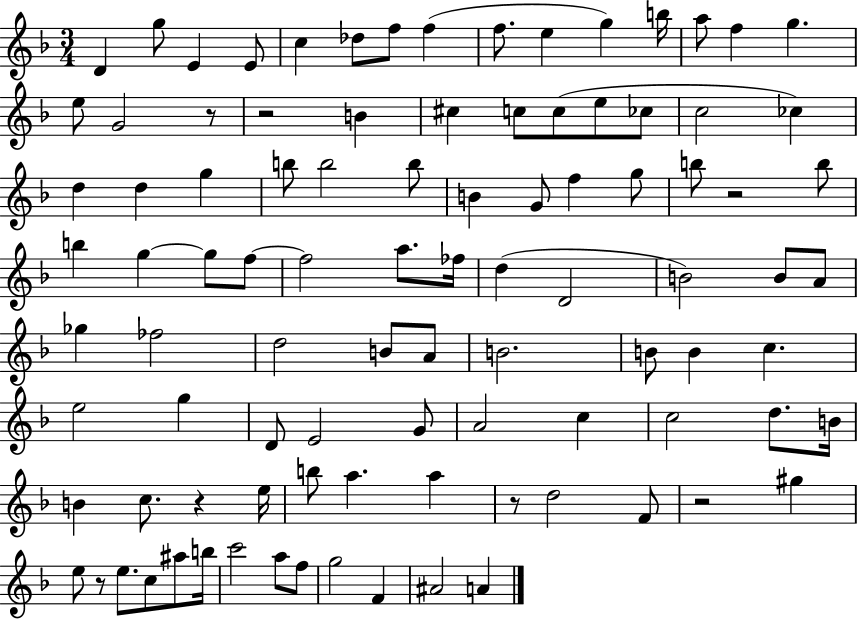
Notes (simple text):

D4/q G5/e E4/q E4/e C5/q Db5/e F5/e F5/q F5/e. E5/q G5/q B5/s A5/e F5/q G5/q. E5/e G4/h R/e R/h B4/q C#5/q C5/e C5/e E5/e Cb5/e C5/h Cb5/q D5/q D5/q G5/q B5/e B5/h B5/e B4/q G4/e F5/q G5/e B5/e R/h B5/e B5/q G5/q G5/e F5/e F5/h A5/e. Fb5/s D5/q D4/h B4/h B4/e A4/e Gb5/q Fb5/h D5/h B4/e A4/e B4/h. B4/e B4/q C5/q. E5/h G5/q D4/e E4/h G4/e A4/h C5/q C5/h D5/e. B4/s B4/q C5/e. R/q E5/s B5/e A5/q. A5/q R/e D5/h F4/e R/h G#5/q E5/e R/e E5/e. C5/e A#5/e B5/s C6/h A5/e F5/e G5/h F4/q A#4/h A4/q